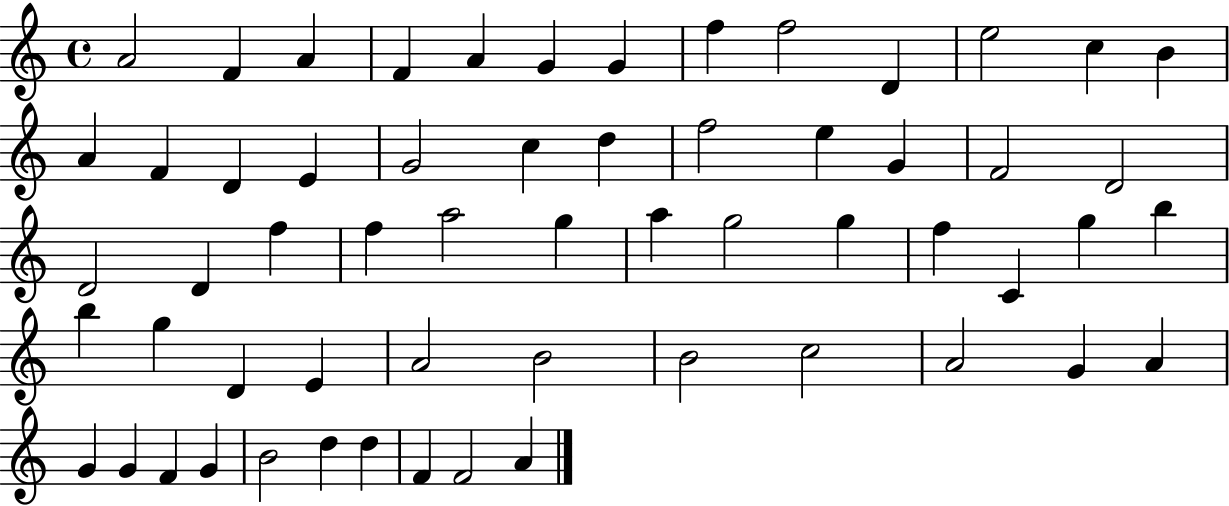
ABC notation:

X:1
T:
M:C
L:1/8
K:C
A4 F2 A2 | F2 A2 G2 G2 | f2 f4 D2 | e4 c2 B2 |
A2 F2 D2 E2 | G4 c2 d2 | f4 e2 G2 | F4 D4 |
D4 D2 f2 | f2 a4 g2 | a2 g4 g2 | f2 C2 g2 b2 |
b2 g2 D2 E2 | A4 B4 | B4 c4 | A4 G2 A2 |
G2 G2 F2 G2 | B4 d2 d2 | F2 F4 A2 |]